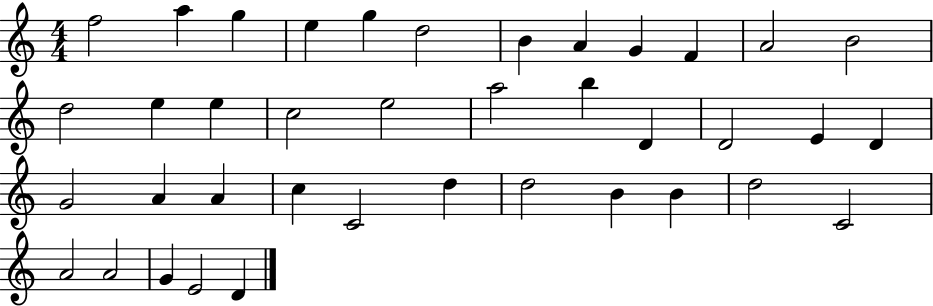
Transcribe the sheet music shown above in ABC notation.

X:1
T:
M:4/4
L:1/8
K:C
f4 a2 g2 | e2 g2 d4 | B2 A2 G2 F2 | A4 B4 |
d4 e2 e2 | c4 e4 | a4 b2 D2 | D4 E2 D2 |
G4 A2 A2 | c2 C4 d2 | d4 B2 B2 | d4 C4 |
A4 A4 | G2 E4 D2 |]